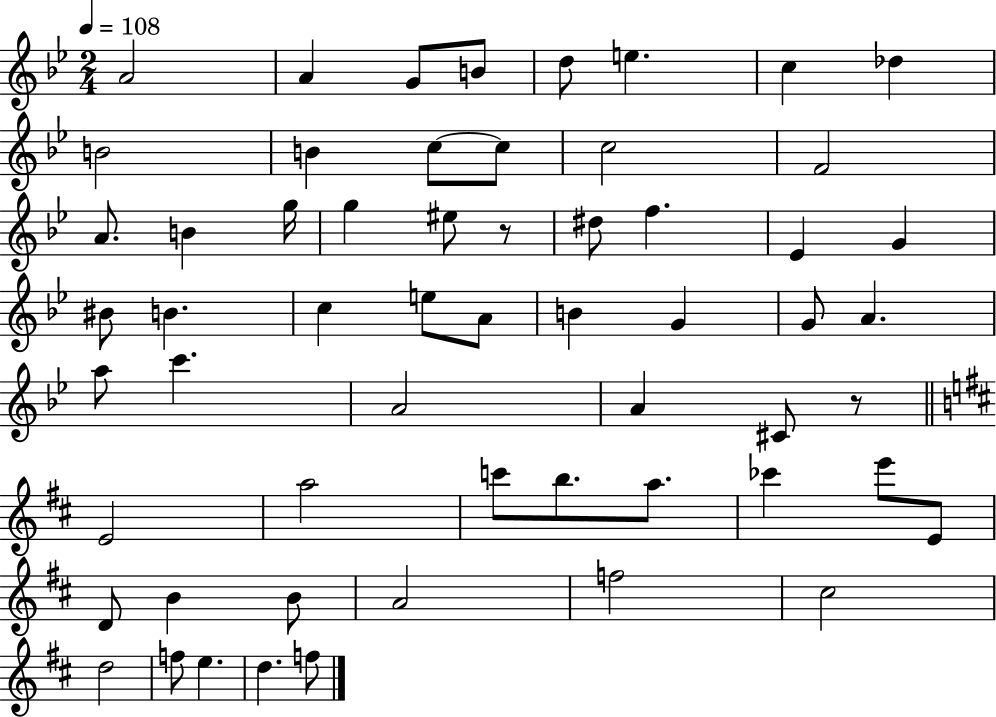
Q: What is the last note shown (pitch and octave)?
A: F5